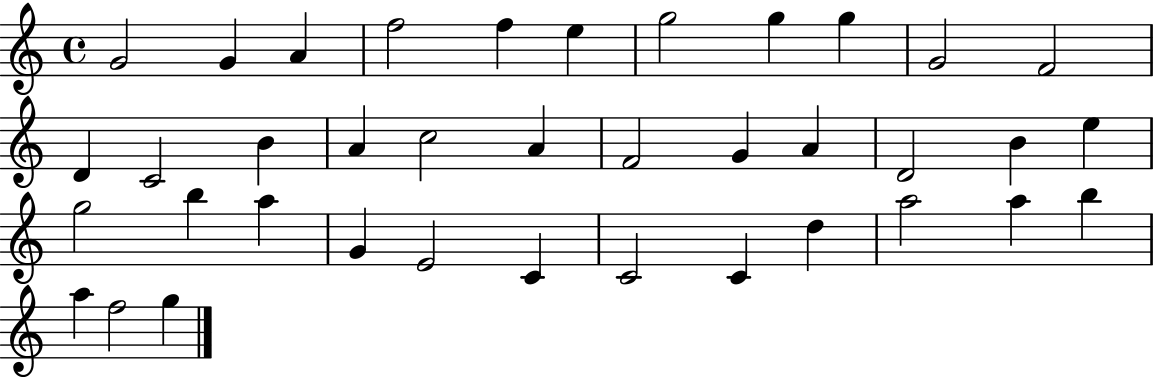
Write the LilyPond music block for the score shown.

{
  \clef treble
  \time 4/4
  \defaultTimeSignature
  \key c \major
  g'2 g'4 a'4 | f''2 f''4 e''4 | g''2 g''4 g''4 | g'2 f'2 | \break d'4 c'2 b'4 | a'4 c''2 a'4 | f'2 g'4 a'4 | d'2 b'4 e''4 | \break g''2 b''4 a''4 | g'4 e'2 c'4 | c'2 c'4 d''4 | a''2 a''4 b''4 | \break a''4 f''2 g''4 | \bar "|."
}